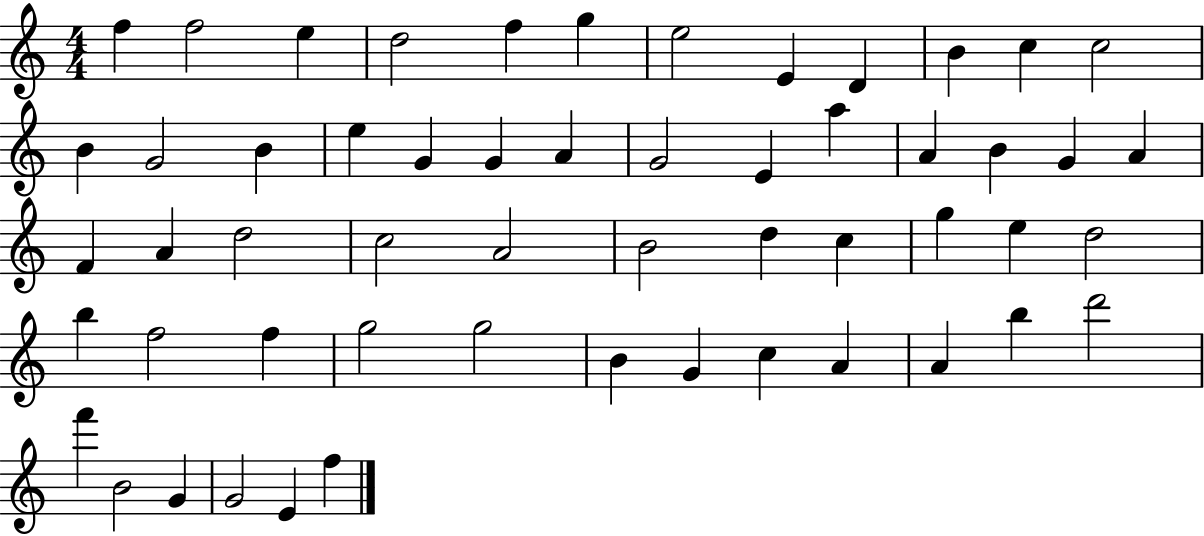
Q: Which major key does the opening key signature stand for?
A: C major